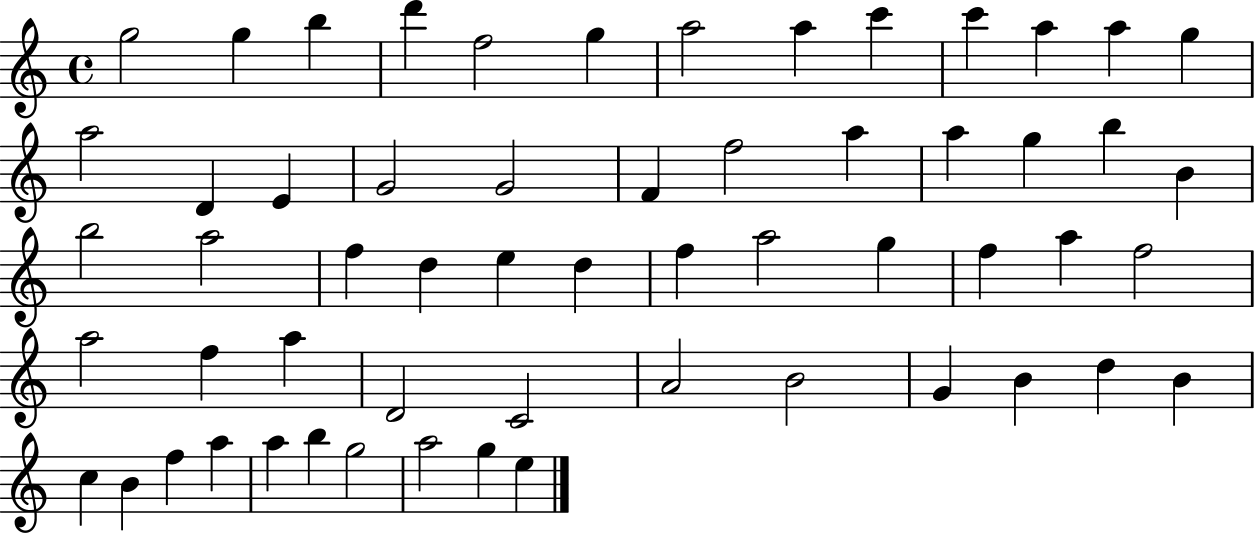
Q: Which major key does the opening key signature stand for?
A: C major